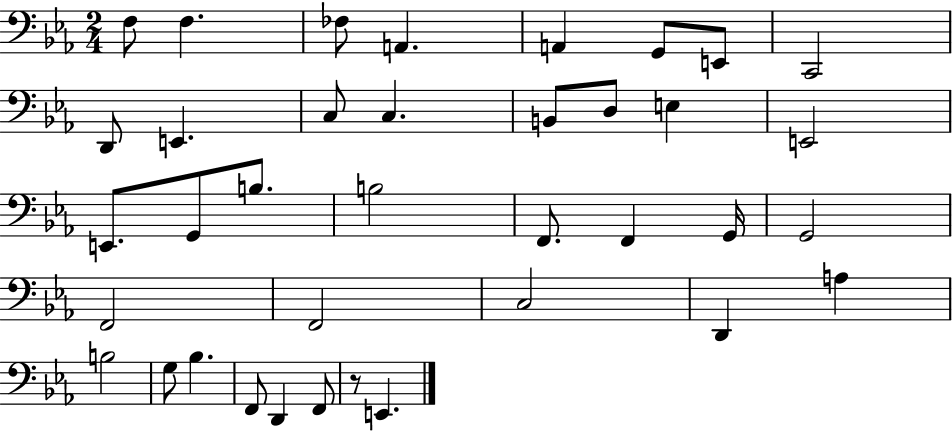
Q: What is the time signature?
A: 2/4